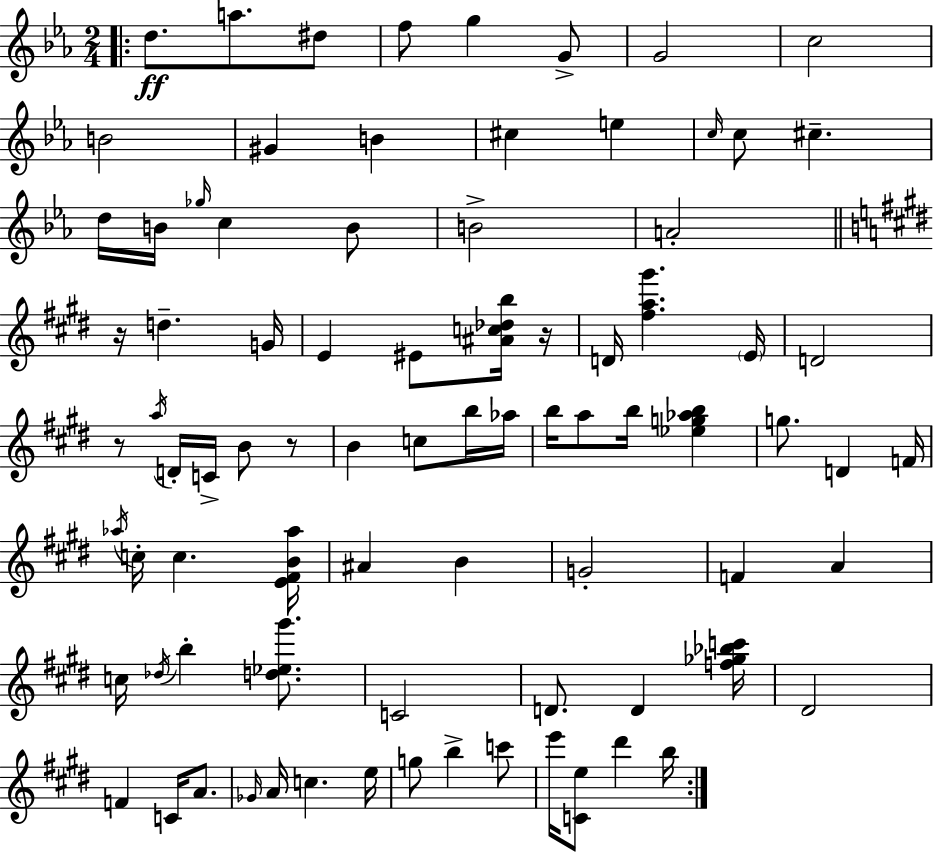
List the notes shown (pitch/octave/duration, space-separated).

D5/e. A5/e. D#5/e F5/e G5/q G4/e G4/h C5/h B4/h G#4/q B4/q C#5/q E5/q {C5/s} C5/e C#5/q. D5/s B4/s {Gb5/s} C5/q B4/e B4/h A4/h R/s D5/q. G4/s E4/q E#4/e [A#4,C5,Db5,B5]/s R/s D4/s [F#5,A5,G#6]/q. E4/s D4/h R/e {A5/s} D4/s C4/s B4/e R/e B4/q C5/e B5/s Ab5/s B5/s A5/e B5/s [Eb5,G5,Ab5,B5]/q G5/e. D4/q F4/s {Ab5/s} C5/s C5/q. [E4,F#4,B4,Ab5]/s A#4/q B4/q G4/h F4/q A4/q C5/s {Db5/s} B5/q [D5,Eb5,G#6]/e. C4/h D4/e. D4/q [F5,Gb5,Bb5,C6]/s D#4/h F4/q C4/s A4/e. {Gb4/s} A4/s C5/q. E5/s G5/e B5/q C6/e E6/s [C4,E5]/e D#6/q B5/s